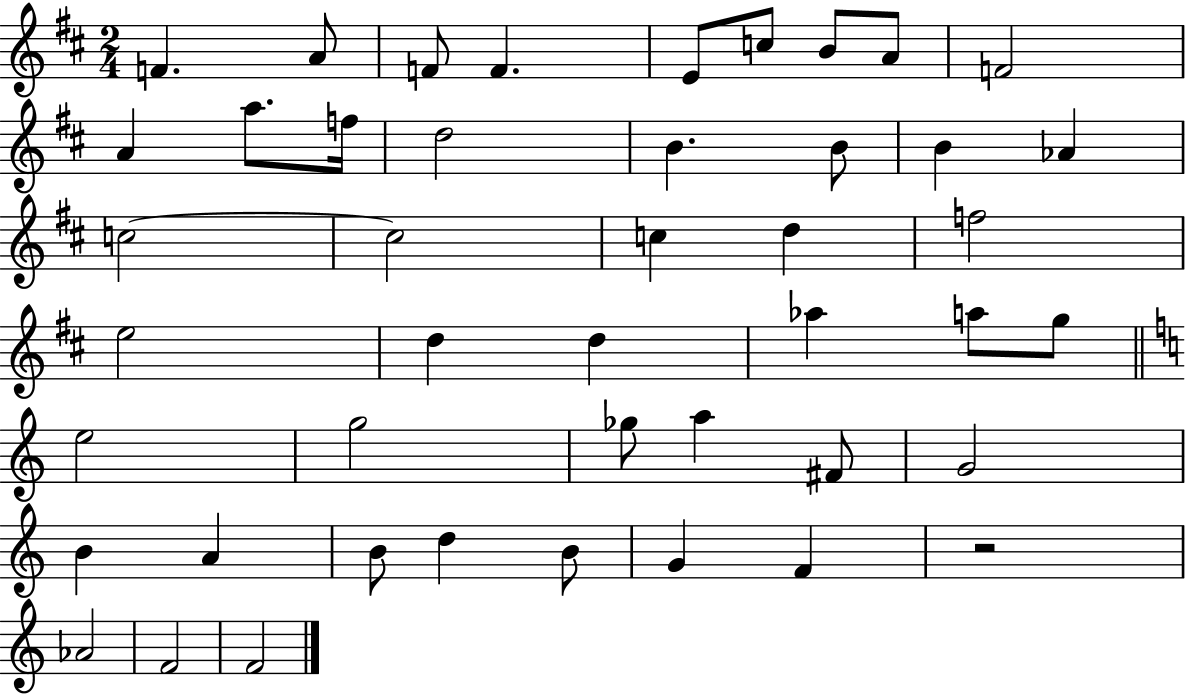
F4/q. A4/e F4/e F4/q. E4/e C5/e B4/e A4/e F4/h A4/q A5/e. F5/s D5/h B4/q. B4/e B4/q Ab4/q C5/h C5/h C5/q D5/q F5/h E5/h D5/q D5/q Ab5/q A5/e G5/e E5/h G5/h Gb5/e A5/q F#4/e G4/h B4/q A4/q B4/e D5/q B4/e G4/q F4/q R/h Ab4/h F4/h F4/h